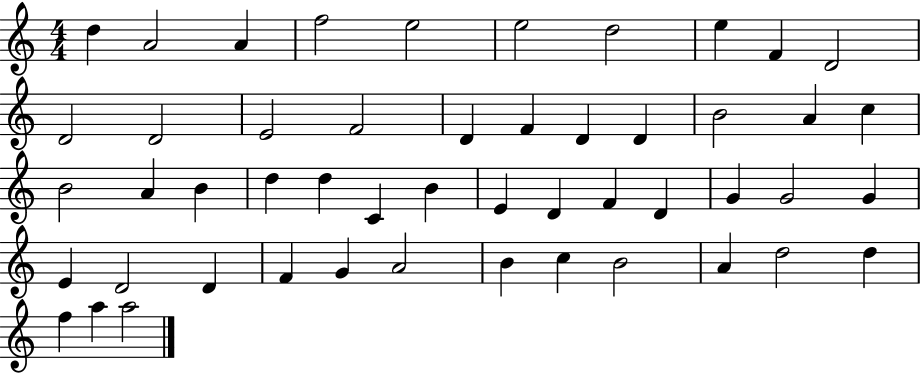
D5/q A4/h A4/q F5/h E5/h E5/h D5/h E5/q F4/q D4/h D4/h D4/h E4/h F4/h D4/q F4/q D4/q D4/q B4/h A4/q C5/q B4/h A4/q B4/q D5/q D5/q C4/q B4/q E4/q D4/q F4/q D4/q G4/q G4/h G4/q E4/q D4/h D4/q F4/q G4/q A4/h B4/q C5/q B4/h A4/q D5/h D5/q F5/q A5/q A5/h